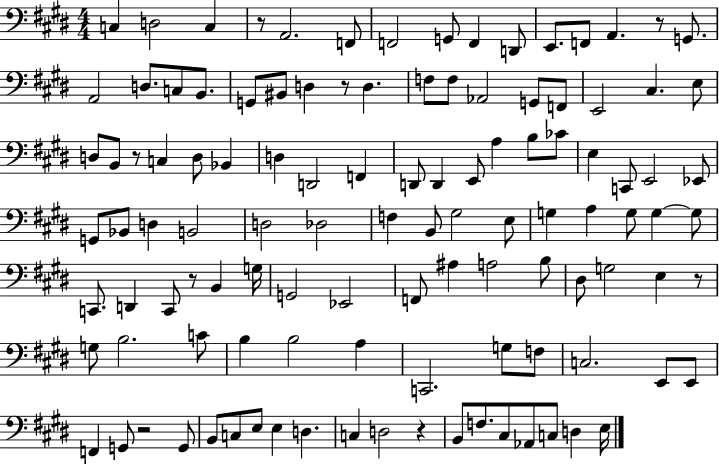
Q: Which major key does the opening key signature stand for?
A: E major